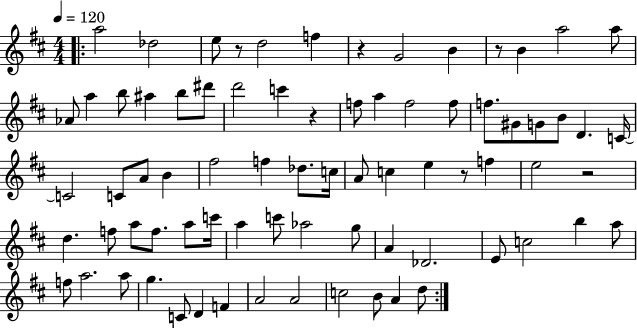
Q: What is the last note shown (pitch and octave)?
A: D5